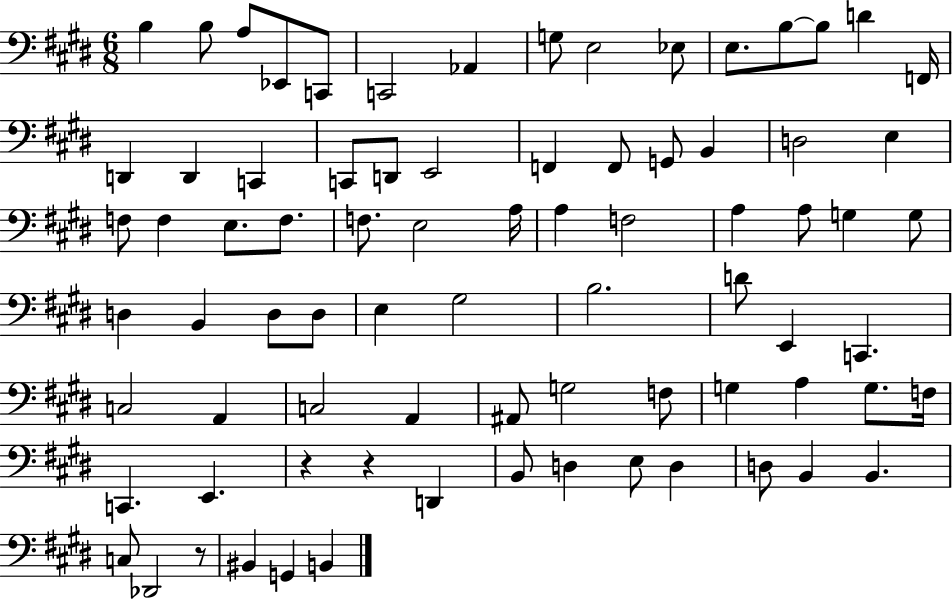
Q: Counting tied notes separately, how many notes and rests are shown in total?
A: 79